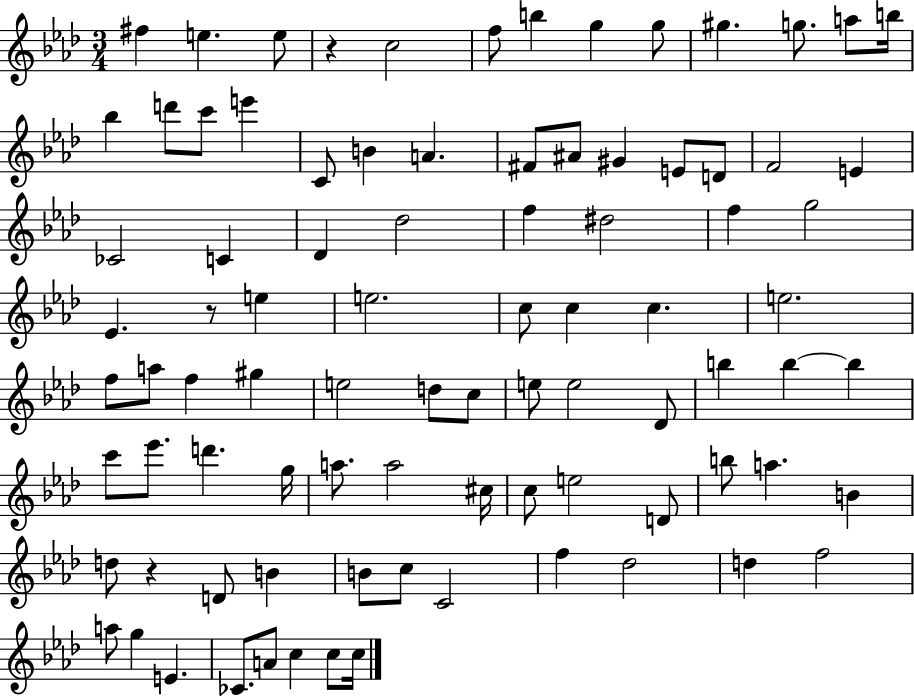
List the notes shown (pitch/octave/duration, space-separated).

F#5/q E5/q. E5/e R/q C5/h F5/e B5/q G5/q G5/e G#5/q. G5/e. A5/e B5/s Bb5/q D6/e C6/e E6/q C4/e B4/q A4/q. F#4/e A#4/e G#4/q E4/e D4/e F4/h E4/q Cb4/h C4/q Db4/q Db5/h F5/q D#5/h F5/q G5/h Eb4/q. R/e E5/q E5/h. C5/e C5/q C5/q. E5/h. F5/e A5/e F5/q G#5/q E5/h D5/e C5/e E5/e E5/h Db4/e B5/q B5/q B5/q C6/e Eb6/e. D6/q. G5/s A5/e. A5/h C#5/s C5/e E5/h D4/e B5/e A5/q. B4/q D5/e R/q D4/e B4/q B4/e C5/e C4/h F5/q Db5/h D5/q F5/h A5/e G5/q E4/q. Cb4/e. A4/e C5/q C5/e C5/s